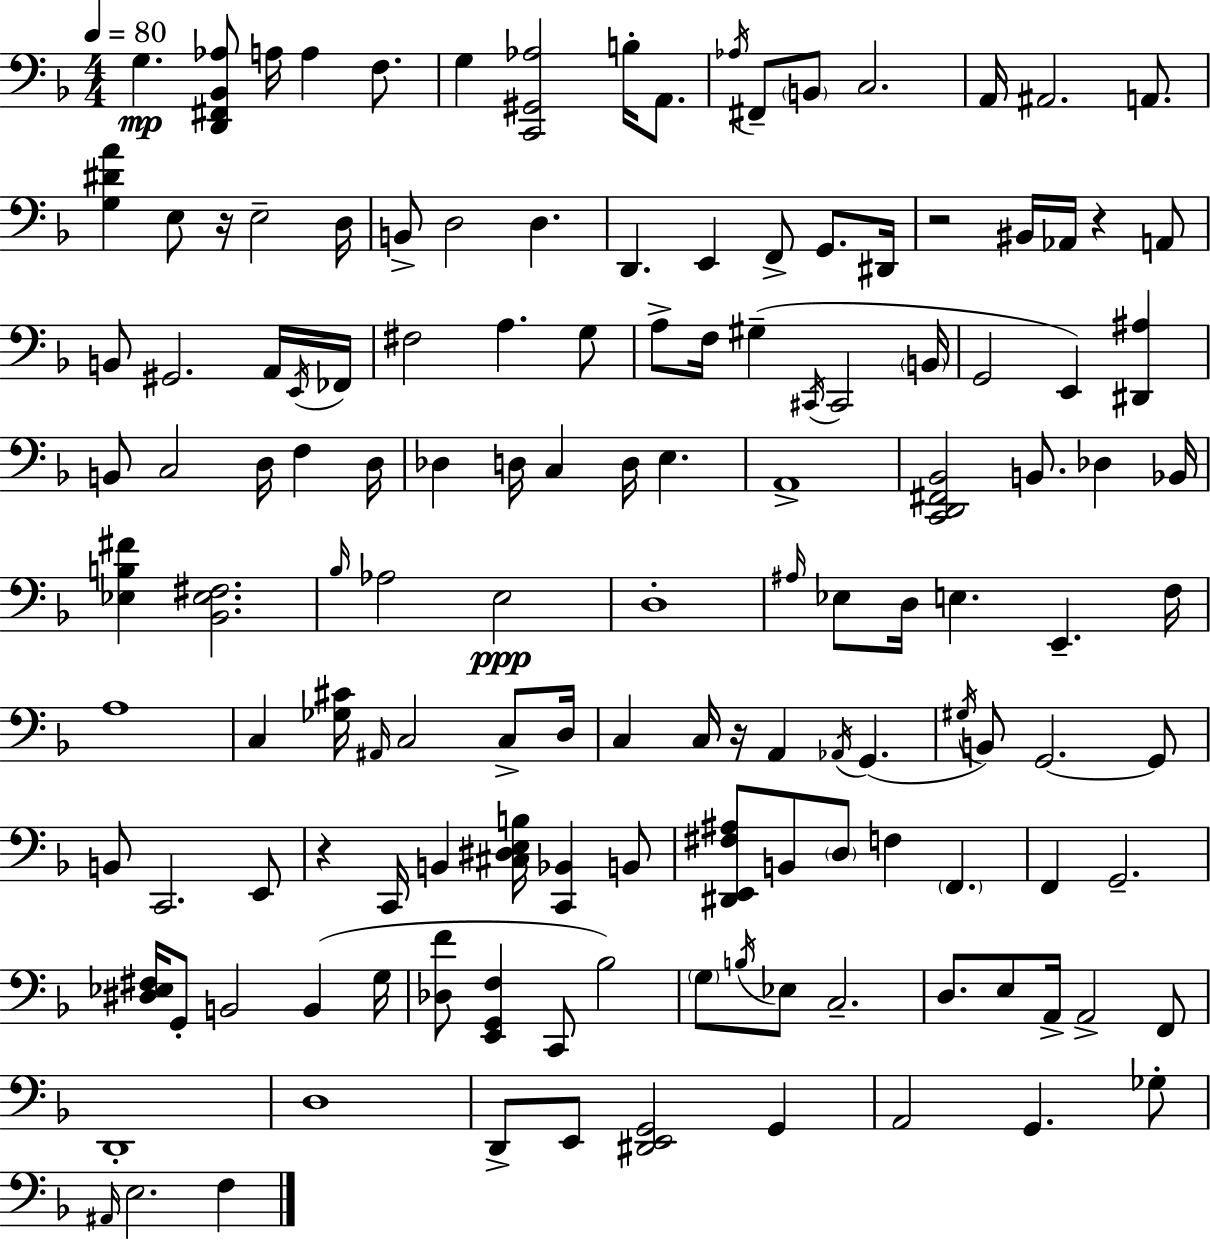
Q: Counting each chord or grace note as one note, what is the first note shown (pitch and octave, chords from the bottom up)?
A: G3